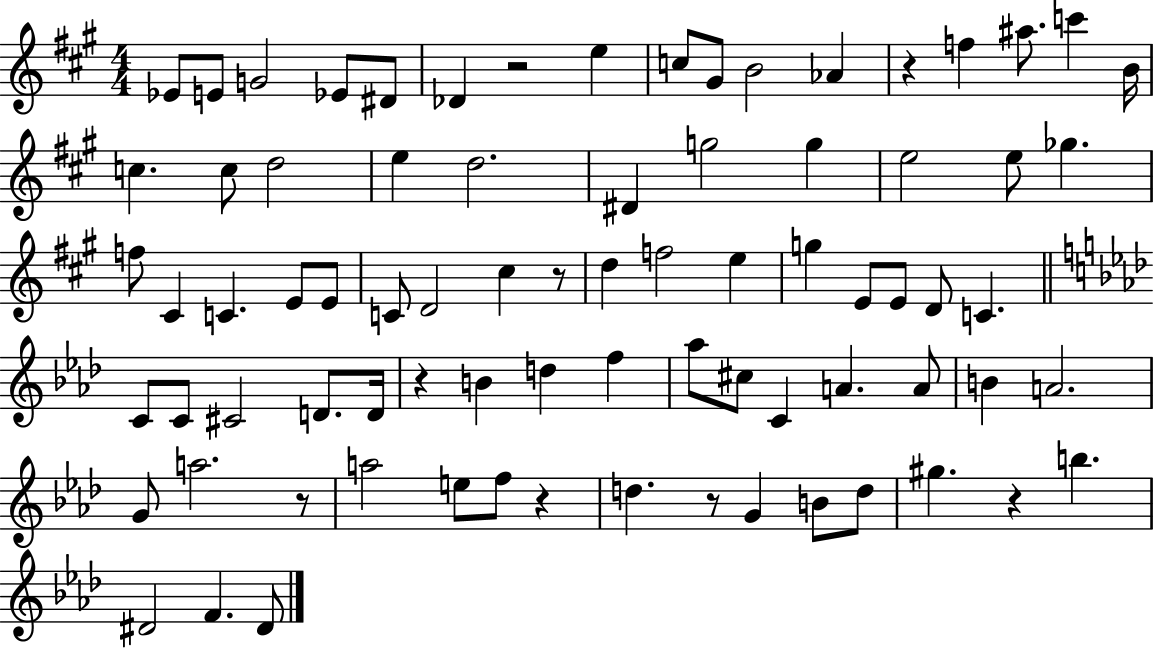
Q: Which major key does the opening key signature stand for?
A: A major